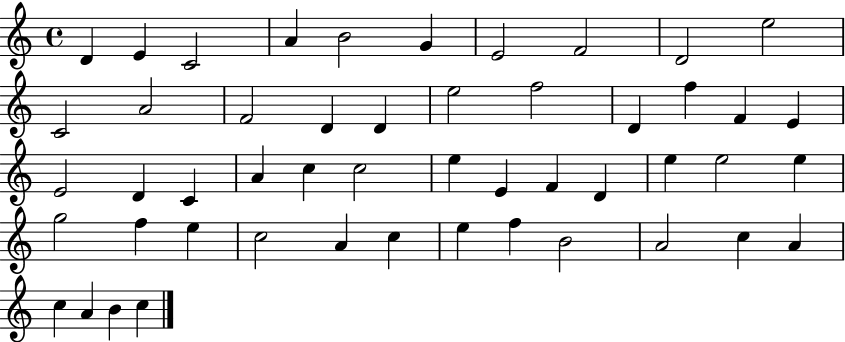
D4/q E4/q C4/h A4/q B4/h G4/q E4/h F4/h D4/h E5/h C4/h A4/h F4/h D4/q D4/q E5/h F5/h D4/q F5/q F4/q E4/q E4/h D4/q C4/q A4/q C5/q C5/h E5/q E4/q F4/q D4/q E5/q E5/h E5/q G5/h F5/q E5/q C5/h A4/q C5/q E5/q F5/q B4/h A4/h C5/q A4/q C5/q A4/q B4/q C5/q